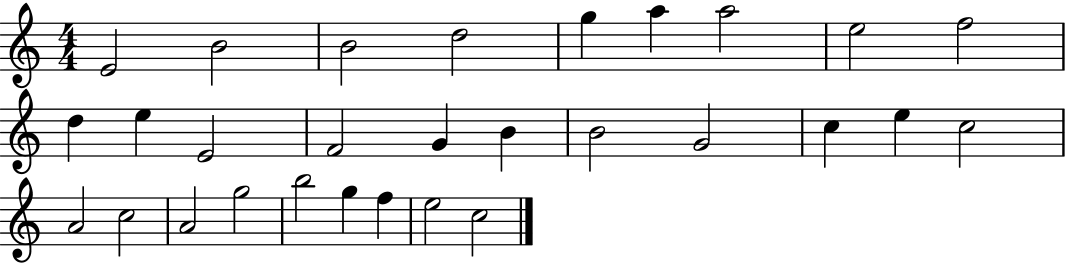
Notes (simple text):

E4/h B4/h B4/h D5/h G5/q A5/q A5/h E5/h F5/h D5/q E5/q E4/h F4/h G4/q B4/q B4/h G4/h C5/q E5/q C5/h A4/h C5/h A4/h G5/h B5/h G5/q F5/q E5/h C5/h